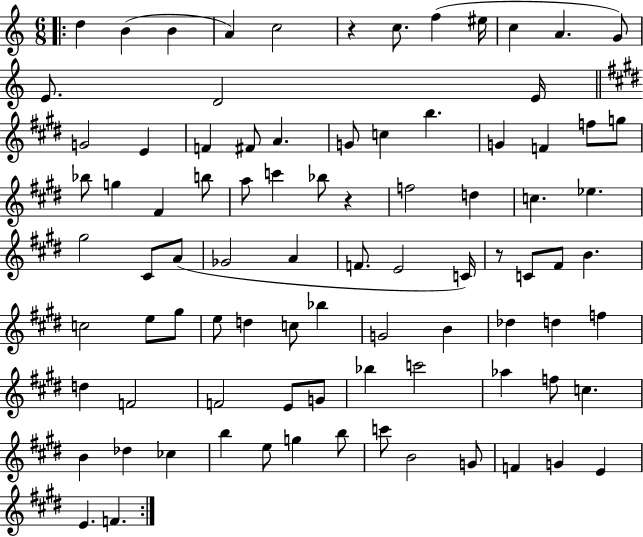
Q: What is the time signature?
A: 6/8